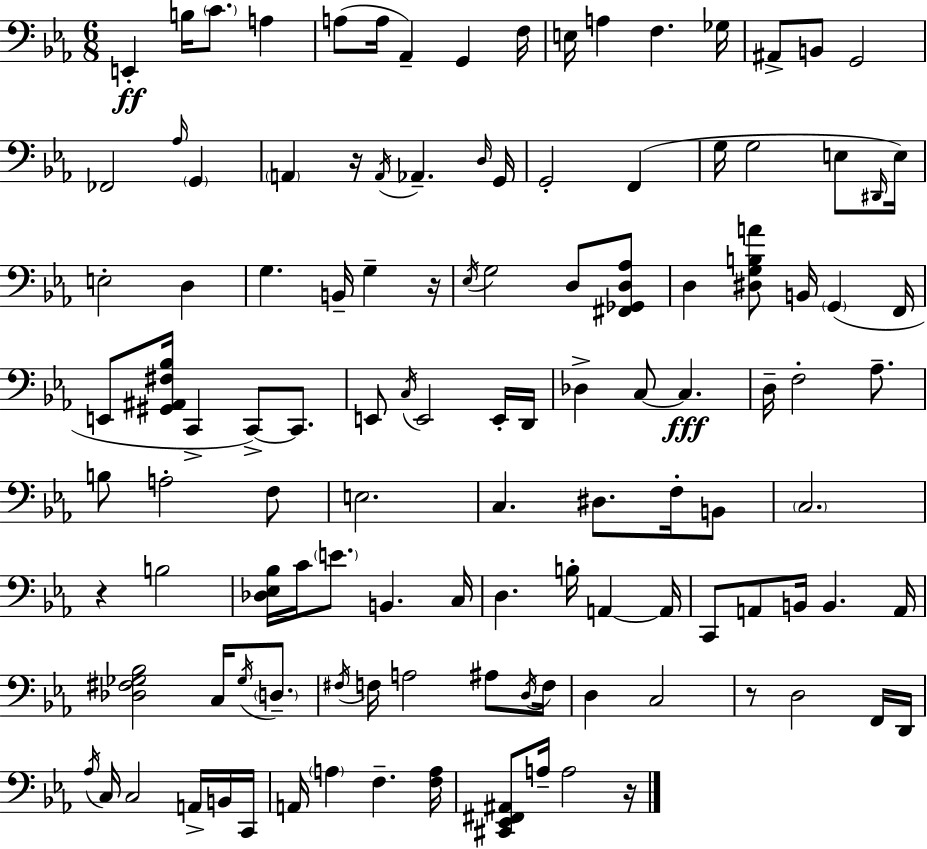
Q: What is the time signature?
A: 6/8